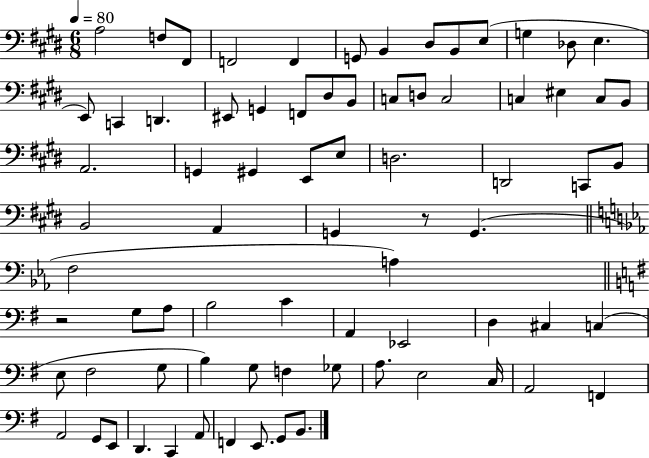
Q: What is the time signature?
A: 6/8